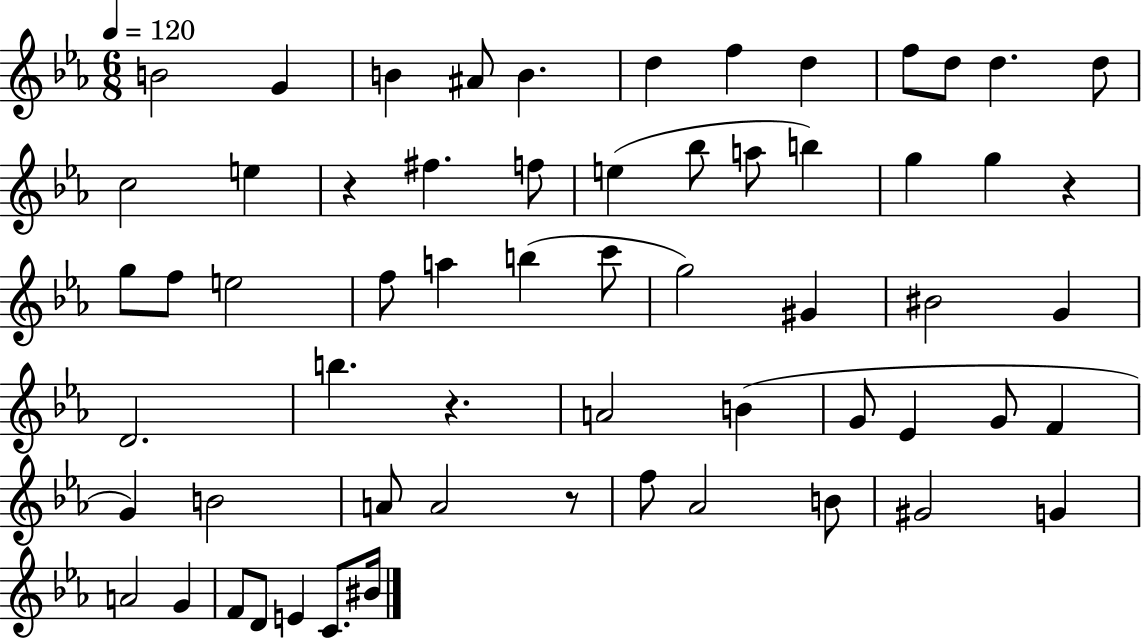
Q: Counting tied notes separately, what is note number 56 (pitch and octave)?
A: C4